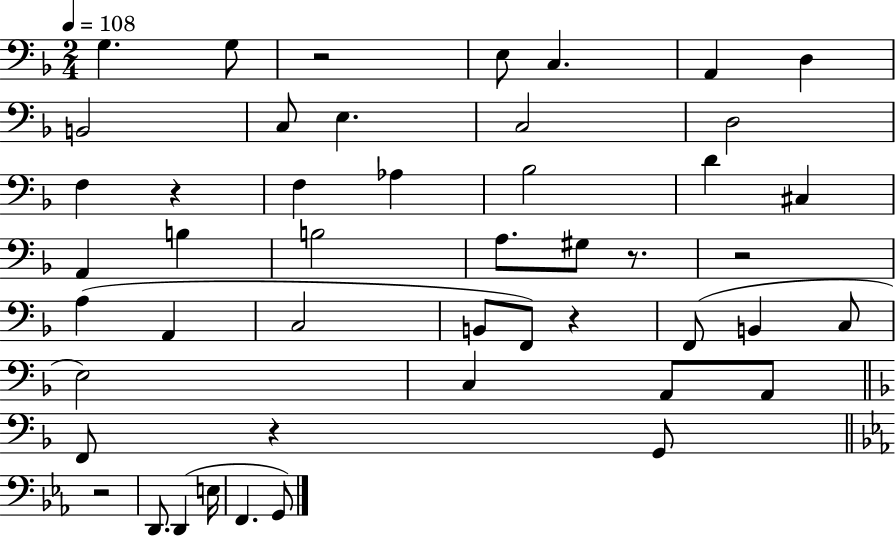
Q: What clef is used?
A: bass